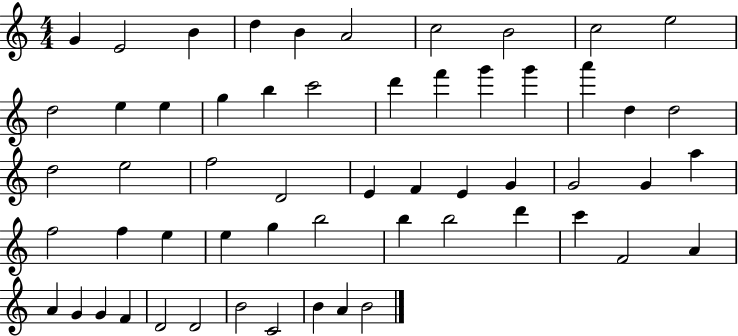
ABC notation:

X:1
T:
M:4/4
L:1/8
K:C
G2 E4 B2 | d2 B2 A4 | c4 B4 | c4 e4 |
d4 e2 e2 | g2 b2 c'4 | d'2 f'2 g'2 g'2 | a'2 d2 d4 |
d4 e4 | f4 D4 | E2 F2 E2 G2 | G4 G2 a2 |
f4 f2 e2 | e2 g2 b4 | b2 b4 d'2 | c'2 F4 A2 |
A2 G2 G2 F2 | D4 D4 | B4 C4 | B2 A2 B4 |]